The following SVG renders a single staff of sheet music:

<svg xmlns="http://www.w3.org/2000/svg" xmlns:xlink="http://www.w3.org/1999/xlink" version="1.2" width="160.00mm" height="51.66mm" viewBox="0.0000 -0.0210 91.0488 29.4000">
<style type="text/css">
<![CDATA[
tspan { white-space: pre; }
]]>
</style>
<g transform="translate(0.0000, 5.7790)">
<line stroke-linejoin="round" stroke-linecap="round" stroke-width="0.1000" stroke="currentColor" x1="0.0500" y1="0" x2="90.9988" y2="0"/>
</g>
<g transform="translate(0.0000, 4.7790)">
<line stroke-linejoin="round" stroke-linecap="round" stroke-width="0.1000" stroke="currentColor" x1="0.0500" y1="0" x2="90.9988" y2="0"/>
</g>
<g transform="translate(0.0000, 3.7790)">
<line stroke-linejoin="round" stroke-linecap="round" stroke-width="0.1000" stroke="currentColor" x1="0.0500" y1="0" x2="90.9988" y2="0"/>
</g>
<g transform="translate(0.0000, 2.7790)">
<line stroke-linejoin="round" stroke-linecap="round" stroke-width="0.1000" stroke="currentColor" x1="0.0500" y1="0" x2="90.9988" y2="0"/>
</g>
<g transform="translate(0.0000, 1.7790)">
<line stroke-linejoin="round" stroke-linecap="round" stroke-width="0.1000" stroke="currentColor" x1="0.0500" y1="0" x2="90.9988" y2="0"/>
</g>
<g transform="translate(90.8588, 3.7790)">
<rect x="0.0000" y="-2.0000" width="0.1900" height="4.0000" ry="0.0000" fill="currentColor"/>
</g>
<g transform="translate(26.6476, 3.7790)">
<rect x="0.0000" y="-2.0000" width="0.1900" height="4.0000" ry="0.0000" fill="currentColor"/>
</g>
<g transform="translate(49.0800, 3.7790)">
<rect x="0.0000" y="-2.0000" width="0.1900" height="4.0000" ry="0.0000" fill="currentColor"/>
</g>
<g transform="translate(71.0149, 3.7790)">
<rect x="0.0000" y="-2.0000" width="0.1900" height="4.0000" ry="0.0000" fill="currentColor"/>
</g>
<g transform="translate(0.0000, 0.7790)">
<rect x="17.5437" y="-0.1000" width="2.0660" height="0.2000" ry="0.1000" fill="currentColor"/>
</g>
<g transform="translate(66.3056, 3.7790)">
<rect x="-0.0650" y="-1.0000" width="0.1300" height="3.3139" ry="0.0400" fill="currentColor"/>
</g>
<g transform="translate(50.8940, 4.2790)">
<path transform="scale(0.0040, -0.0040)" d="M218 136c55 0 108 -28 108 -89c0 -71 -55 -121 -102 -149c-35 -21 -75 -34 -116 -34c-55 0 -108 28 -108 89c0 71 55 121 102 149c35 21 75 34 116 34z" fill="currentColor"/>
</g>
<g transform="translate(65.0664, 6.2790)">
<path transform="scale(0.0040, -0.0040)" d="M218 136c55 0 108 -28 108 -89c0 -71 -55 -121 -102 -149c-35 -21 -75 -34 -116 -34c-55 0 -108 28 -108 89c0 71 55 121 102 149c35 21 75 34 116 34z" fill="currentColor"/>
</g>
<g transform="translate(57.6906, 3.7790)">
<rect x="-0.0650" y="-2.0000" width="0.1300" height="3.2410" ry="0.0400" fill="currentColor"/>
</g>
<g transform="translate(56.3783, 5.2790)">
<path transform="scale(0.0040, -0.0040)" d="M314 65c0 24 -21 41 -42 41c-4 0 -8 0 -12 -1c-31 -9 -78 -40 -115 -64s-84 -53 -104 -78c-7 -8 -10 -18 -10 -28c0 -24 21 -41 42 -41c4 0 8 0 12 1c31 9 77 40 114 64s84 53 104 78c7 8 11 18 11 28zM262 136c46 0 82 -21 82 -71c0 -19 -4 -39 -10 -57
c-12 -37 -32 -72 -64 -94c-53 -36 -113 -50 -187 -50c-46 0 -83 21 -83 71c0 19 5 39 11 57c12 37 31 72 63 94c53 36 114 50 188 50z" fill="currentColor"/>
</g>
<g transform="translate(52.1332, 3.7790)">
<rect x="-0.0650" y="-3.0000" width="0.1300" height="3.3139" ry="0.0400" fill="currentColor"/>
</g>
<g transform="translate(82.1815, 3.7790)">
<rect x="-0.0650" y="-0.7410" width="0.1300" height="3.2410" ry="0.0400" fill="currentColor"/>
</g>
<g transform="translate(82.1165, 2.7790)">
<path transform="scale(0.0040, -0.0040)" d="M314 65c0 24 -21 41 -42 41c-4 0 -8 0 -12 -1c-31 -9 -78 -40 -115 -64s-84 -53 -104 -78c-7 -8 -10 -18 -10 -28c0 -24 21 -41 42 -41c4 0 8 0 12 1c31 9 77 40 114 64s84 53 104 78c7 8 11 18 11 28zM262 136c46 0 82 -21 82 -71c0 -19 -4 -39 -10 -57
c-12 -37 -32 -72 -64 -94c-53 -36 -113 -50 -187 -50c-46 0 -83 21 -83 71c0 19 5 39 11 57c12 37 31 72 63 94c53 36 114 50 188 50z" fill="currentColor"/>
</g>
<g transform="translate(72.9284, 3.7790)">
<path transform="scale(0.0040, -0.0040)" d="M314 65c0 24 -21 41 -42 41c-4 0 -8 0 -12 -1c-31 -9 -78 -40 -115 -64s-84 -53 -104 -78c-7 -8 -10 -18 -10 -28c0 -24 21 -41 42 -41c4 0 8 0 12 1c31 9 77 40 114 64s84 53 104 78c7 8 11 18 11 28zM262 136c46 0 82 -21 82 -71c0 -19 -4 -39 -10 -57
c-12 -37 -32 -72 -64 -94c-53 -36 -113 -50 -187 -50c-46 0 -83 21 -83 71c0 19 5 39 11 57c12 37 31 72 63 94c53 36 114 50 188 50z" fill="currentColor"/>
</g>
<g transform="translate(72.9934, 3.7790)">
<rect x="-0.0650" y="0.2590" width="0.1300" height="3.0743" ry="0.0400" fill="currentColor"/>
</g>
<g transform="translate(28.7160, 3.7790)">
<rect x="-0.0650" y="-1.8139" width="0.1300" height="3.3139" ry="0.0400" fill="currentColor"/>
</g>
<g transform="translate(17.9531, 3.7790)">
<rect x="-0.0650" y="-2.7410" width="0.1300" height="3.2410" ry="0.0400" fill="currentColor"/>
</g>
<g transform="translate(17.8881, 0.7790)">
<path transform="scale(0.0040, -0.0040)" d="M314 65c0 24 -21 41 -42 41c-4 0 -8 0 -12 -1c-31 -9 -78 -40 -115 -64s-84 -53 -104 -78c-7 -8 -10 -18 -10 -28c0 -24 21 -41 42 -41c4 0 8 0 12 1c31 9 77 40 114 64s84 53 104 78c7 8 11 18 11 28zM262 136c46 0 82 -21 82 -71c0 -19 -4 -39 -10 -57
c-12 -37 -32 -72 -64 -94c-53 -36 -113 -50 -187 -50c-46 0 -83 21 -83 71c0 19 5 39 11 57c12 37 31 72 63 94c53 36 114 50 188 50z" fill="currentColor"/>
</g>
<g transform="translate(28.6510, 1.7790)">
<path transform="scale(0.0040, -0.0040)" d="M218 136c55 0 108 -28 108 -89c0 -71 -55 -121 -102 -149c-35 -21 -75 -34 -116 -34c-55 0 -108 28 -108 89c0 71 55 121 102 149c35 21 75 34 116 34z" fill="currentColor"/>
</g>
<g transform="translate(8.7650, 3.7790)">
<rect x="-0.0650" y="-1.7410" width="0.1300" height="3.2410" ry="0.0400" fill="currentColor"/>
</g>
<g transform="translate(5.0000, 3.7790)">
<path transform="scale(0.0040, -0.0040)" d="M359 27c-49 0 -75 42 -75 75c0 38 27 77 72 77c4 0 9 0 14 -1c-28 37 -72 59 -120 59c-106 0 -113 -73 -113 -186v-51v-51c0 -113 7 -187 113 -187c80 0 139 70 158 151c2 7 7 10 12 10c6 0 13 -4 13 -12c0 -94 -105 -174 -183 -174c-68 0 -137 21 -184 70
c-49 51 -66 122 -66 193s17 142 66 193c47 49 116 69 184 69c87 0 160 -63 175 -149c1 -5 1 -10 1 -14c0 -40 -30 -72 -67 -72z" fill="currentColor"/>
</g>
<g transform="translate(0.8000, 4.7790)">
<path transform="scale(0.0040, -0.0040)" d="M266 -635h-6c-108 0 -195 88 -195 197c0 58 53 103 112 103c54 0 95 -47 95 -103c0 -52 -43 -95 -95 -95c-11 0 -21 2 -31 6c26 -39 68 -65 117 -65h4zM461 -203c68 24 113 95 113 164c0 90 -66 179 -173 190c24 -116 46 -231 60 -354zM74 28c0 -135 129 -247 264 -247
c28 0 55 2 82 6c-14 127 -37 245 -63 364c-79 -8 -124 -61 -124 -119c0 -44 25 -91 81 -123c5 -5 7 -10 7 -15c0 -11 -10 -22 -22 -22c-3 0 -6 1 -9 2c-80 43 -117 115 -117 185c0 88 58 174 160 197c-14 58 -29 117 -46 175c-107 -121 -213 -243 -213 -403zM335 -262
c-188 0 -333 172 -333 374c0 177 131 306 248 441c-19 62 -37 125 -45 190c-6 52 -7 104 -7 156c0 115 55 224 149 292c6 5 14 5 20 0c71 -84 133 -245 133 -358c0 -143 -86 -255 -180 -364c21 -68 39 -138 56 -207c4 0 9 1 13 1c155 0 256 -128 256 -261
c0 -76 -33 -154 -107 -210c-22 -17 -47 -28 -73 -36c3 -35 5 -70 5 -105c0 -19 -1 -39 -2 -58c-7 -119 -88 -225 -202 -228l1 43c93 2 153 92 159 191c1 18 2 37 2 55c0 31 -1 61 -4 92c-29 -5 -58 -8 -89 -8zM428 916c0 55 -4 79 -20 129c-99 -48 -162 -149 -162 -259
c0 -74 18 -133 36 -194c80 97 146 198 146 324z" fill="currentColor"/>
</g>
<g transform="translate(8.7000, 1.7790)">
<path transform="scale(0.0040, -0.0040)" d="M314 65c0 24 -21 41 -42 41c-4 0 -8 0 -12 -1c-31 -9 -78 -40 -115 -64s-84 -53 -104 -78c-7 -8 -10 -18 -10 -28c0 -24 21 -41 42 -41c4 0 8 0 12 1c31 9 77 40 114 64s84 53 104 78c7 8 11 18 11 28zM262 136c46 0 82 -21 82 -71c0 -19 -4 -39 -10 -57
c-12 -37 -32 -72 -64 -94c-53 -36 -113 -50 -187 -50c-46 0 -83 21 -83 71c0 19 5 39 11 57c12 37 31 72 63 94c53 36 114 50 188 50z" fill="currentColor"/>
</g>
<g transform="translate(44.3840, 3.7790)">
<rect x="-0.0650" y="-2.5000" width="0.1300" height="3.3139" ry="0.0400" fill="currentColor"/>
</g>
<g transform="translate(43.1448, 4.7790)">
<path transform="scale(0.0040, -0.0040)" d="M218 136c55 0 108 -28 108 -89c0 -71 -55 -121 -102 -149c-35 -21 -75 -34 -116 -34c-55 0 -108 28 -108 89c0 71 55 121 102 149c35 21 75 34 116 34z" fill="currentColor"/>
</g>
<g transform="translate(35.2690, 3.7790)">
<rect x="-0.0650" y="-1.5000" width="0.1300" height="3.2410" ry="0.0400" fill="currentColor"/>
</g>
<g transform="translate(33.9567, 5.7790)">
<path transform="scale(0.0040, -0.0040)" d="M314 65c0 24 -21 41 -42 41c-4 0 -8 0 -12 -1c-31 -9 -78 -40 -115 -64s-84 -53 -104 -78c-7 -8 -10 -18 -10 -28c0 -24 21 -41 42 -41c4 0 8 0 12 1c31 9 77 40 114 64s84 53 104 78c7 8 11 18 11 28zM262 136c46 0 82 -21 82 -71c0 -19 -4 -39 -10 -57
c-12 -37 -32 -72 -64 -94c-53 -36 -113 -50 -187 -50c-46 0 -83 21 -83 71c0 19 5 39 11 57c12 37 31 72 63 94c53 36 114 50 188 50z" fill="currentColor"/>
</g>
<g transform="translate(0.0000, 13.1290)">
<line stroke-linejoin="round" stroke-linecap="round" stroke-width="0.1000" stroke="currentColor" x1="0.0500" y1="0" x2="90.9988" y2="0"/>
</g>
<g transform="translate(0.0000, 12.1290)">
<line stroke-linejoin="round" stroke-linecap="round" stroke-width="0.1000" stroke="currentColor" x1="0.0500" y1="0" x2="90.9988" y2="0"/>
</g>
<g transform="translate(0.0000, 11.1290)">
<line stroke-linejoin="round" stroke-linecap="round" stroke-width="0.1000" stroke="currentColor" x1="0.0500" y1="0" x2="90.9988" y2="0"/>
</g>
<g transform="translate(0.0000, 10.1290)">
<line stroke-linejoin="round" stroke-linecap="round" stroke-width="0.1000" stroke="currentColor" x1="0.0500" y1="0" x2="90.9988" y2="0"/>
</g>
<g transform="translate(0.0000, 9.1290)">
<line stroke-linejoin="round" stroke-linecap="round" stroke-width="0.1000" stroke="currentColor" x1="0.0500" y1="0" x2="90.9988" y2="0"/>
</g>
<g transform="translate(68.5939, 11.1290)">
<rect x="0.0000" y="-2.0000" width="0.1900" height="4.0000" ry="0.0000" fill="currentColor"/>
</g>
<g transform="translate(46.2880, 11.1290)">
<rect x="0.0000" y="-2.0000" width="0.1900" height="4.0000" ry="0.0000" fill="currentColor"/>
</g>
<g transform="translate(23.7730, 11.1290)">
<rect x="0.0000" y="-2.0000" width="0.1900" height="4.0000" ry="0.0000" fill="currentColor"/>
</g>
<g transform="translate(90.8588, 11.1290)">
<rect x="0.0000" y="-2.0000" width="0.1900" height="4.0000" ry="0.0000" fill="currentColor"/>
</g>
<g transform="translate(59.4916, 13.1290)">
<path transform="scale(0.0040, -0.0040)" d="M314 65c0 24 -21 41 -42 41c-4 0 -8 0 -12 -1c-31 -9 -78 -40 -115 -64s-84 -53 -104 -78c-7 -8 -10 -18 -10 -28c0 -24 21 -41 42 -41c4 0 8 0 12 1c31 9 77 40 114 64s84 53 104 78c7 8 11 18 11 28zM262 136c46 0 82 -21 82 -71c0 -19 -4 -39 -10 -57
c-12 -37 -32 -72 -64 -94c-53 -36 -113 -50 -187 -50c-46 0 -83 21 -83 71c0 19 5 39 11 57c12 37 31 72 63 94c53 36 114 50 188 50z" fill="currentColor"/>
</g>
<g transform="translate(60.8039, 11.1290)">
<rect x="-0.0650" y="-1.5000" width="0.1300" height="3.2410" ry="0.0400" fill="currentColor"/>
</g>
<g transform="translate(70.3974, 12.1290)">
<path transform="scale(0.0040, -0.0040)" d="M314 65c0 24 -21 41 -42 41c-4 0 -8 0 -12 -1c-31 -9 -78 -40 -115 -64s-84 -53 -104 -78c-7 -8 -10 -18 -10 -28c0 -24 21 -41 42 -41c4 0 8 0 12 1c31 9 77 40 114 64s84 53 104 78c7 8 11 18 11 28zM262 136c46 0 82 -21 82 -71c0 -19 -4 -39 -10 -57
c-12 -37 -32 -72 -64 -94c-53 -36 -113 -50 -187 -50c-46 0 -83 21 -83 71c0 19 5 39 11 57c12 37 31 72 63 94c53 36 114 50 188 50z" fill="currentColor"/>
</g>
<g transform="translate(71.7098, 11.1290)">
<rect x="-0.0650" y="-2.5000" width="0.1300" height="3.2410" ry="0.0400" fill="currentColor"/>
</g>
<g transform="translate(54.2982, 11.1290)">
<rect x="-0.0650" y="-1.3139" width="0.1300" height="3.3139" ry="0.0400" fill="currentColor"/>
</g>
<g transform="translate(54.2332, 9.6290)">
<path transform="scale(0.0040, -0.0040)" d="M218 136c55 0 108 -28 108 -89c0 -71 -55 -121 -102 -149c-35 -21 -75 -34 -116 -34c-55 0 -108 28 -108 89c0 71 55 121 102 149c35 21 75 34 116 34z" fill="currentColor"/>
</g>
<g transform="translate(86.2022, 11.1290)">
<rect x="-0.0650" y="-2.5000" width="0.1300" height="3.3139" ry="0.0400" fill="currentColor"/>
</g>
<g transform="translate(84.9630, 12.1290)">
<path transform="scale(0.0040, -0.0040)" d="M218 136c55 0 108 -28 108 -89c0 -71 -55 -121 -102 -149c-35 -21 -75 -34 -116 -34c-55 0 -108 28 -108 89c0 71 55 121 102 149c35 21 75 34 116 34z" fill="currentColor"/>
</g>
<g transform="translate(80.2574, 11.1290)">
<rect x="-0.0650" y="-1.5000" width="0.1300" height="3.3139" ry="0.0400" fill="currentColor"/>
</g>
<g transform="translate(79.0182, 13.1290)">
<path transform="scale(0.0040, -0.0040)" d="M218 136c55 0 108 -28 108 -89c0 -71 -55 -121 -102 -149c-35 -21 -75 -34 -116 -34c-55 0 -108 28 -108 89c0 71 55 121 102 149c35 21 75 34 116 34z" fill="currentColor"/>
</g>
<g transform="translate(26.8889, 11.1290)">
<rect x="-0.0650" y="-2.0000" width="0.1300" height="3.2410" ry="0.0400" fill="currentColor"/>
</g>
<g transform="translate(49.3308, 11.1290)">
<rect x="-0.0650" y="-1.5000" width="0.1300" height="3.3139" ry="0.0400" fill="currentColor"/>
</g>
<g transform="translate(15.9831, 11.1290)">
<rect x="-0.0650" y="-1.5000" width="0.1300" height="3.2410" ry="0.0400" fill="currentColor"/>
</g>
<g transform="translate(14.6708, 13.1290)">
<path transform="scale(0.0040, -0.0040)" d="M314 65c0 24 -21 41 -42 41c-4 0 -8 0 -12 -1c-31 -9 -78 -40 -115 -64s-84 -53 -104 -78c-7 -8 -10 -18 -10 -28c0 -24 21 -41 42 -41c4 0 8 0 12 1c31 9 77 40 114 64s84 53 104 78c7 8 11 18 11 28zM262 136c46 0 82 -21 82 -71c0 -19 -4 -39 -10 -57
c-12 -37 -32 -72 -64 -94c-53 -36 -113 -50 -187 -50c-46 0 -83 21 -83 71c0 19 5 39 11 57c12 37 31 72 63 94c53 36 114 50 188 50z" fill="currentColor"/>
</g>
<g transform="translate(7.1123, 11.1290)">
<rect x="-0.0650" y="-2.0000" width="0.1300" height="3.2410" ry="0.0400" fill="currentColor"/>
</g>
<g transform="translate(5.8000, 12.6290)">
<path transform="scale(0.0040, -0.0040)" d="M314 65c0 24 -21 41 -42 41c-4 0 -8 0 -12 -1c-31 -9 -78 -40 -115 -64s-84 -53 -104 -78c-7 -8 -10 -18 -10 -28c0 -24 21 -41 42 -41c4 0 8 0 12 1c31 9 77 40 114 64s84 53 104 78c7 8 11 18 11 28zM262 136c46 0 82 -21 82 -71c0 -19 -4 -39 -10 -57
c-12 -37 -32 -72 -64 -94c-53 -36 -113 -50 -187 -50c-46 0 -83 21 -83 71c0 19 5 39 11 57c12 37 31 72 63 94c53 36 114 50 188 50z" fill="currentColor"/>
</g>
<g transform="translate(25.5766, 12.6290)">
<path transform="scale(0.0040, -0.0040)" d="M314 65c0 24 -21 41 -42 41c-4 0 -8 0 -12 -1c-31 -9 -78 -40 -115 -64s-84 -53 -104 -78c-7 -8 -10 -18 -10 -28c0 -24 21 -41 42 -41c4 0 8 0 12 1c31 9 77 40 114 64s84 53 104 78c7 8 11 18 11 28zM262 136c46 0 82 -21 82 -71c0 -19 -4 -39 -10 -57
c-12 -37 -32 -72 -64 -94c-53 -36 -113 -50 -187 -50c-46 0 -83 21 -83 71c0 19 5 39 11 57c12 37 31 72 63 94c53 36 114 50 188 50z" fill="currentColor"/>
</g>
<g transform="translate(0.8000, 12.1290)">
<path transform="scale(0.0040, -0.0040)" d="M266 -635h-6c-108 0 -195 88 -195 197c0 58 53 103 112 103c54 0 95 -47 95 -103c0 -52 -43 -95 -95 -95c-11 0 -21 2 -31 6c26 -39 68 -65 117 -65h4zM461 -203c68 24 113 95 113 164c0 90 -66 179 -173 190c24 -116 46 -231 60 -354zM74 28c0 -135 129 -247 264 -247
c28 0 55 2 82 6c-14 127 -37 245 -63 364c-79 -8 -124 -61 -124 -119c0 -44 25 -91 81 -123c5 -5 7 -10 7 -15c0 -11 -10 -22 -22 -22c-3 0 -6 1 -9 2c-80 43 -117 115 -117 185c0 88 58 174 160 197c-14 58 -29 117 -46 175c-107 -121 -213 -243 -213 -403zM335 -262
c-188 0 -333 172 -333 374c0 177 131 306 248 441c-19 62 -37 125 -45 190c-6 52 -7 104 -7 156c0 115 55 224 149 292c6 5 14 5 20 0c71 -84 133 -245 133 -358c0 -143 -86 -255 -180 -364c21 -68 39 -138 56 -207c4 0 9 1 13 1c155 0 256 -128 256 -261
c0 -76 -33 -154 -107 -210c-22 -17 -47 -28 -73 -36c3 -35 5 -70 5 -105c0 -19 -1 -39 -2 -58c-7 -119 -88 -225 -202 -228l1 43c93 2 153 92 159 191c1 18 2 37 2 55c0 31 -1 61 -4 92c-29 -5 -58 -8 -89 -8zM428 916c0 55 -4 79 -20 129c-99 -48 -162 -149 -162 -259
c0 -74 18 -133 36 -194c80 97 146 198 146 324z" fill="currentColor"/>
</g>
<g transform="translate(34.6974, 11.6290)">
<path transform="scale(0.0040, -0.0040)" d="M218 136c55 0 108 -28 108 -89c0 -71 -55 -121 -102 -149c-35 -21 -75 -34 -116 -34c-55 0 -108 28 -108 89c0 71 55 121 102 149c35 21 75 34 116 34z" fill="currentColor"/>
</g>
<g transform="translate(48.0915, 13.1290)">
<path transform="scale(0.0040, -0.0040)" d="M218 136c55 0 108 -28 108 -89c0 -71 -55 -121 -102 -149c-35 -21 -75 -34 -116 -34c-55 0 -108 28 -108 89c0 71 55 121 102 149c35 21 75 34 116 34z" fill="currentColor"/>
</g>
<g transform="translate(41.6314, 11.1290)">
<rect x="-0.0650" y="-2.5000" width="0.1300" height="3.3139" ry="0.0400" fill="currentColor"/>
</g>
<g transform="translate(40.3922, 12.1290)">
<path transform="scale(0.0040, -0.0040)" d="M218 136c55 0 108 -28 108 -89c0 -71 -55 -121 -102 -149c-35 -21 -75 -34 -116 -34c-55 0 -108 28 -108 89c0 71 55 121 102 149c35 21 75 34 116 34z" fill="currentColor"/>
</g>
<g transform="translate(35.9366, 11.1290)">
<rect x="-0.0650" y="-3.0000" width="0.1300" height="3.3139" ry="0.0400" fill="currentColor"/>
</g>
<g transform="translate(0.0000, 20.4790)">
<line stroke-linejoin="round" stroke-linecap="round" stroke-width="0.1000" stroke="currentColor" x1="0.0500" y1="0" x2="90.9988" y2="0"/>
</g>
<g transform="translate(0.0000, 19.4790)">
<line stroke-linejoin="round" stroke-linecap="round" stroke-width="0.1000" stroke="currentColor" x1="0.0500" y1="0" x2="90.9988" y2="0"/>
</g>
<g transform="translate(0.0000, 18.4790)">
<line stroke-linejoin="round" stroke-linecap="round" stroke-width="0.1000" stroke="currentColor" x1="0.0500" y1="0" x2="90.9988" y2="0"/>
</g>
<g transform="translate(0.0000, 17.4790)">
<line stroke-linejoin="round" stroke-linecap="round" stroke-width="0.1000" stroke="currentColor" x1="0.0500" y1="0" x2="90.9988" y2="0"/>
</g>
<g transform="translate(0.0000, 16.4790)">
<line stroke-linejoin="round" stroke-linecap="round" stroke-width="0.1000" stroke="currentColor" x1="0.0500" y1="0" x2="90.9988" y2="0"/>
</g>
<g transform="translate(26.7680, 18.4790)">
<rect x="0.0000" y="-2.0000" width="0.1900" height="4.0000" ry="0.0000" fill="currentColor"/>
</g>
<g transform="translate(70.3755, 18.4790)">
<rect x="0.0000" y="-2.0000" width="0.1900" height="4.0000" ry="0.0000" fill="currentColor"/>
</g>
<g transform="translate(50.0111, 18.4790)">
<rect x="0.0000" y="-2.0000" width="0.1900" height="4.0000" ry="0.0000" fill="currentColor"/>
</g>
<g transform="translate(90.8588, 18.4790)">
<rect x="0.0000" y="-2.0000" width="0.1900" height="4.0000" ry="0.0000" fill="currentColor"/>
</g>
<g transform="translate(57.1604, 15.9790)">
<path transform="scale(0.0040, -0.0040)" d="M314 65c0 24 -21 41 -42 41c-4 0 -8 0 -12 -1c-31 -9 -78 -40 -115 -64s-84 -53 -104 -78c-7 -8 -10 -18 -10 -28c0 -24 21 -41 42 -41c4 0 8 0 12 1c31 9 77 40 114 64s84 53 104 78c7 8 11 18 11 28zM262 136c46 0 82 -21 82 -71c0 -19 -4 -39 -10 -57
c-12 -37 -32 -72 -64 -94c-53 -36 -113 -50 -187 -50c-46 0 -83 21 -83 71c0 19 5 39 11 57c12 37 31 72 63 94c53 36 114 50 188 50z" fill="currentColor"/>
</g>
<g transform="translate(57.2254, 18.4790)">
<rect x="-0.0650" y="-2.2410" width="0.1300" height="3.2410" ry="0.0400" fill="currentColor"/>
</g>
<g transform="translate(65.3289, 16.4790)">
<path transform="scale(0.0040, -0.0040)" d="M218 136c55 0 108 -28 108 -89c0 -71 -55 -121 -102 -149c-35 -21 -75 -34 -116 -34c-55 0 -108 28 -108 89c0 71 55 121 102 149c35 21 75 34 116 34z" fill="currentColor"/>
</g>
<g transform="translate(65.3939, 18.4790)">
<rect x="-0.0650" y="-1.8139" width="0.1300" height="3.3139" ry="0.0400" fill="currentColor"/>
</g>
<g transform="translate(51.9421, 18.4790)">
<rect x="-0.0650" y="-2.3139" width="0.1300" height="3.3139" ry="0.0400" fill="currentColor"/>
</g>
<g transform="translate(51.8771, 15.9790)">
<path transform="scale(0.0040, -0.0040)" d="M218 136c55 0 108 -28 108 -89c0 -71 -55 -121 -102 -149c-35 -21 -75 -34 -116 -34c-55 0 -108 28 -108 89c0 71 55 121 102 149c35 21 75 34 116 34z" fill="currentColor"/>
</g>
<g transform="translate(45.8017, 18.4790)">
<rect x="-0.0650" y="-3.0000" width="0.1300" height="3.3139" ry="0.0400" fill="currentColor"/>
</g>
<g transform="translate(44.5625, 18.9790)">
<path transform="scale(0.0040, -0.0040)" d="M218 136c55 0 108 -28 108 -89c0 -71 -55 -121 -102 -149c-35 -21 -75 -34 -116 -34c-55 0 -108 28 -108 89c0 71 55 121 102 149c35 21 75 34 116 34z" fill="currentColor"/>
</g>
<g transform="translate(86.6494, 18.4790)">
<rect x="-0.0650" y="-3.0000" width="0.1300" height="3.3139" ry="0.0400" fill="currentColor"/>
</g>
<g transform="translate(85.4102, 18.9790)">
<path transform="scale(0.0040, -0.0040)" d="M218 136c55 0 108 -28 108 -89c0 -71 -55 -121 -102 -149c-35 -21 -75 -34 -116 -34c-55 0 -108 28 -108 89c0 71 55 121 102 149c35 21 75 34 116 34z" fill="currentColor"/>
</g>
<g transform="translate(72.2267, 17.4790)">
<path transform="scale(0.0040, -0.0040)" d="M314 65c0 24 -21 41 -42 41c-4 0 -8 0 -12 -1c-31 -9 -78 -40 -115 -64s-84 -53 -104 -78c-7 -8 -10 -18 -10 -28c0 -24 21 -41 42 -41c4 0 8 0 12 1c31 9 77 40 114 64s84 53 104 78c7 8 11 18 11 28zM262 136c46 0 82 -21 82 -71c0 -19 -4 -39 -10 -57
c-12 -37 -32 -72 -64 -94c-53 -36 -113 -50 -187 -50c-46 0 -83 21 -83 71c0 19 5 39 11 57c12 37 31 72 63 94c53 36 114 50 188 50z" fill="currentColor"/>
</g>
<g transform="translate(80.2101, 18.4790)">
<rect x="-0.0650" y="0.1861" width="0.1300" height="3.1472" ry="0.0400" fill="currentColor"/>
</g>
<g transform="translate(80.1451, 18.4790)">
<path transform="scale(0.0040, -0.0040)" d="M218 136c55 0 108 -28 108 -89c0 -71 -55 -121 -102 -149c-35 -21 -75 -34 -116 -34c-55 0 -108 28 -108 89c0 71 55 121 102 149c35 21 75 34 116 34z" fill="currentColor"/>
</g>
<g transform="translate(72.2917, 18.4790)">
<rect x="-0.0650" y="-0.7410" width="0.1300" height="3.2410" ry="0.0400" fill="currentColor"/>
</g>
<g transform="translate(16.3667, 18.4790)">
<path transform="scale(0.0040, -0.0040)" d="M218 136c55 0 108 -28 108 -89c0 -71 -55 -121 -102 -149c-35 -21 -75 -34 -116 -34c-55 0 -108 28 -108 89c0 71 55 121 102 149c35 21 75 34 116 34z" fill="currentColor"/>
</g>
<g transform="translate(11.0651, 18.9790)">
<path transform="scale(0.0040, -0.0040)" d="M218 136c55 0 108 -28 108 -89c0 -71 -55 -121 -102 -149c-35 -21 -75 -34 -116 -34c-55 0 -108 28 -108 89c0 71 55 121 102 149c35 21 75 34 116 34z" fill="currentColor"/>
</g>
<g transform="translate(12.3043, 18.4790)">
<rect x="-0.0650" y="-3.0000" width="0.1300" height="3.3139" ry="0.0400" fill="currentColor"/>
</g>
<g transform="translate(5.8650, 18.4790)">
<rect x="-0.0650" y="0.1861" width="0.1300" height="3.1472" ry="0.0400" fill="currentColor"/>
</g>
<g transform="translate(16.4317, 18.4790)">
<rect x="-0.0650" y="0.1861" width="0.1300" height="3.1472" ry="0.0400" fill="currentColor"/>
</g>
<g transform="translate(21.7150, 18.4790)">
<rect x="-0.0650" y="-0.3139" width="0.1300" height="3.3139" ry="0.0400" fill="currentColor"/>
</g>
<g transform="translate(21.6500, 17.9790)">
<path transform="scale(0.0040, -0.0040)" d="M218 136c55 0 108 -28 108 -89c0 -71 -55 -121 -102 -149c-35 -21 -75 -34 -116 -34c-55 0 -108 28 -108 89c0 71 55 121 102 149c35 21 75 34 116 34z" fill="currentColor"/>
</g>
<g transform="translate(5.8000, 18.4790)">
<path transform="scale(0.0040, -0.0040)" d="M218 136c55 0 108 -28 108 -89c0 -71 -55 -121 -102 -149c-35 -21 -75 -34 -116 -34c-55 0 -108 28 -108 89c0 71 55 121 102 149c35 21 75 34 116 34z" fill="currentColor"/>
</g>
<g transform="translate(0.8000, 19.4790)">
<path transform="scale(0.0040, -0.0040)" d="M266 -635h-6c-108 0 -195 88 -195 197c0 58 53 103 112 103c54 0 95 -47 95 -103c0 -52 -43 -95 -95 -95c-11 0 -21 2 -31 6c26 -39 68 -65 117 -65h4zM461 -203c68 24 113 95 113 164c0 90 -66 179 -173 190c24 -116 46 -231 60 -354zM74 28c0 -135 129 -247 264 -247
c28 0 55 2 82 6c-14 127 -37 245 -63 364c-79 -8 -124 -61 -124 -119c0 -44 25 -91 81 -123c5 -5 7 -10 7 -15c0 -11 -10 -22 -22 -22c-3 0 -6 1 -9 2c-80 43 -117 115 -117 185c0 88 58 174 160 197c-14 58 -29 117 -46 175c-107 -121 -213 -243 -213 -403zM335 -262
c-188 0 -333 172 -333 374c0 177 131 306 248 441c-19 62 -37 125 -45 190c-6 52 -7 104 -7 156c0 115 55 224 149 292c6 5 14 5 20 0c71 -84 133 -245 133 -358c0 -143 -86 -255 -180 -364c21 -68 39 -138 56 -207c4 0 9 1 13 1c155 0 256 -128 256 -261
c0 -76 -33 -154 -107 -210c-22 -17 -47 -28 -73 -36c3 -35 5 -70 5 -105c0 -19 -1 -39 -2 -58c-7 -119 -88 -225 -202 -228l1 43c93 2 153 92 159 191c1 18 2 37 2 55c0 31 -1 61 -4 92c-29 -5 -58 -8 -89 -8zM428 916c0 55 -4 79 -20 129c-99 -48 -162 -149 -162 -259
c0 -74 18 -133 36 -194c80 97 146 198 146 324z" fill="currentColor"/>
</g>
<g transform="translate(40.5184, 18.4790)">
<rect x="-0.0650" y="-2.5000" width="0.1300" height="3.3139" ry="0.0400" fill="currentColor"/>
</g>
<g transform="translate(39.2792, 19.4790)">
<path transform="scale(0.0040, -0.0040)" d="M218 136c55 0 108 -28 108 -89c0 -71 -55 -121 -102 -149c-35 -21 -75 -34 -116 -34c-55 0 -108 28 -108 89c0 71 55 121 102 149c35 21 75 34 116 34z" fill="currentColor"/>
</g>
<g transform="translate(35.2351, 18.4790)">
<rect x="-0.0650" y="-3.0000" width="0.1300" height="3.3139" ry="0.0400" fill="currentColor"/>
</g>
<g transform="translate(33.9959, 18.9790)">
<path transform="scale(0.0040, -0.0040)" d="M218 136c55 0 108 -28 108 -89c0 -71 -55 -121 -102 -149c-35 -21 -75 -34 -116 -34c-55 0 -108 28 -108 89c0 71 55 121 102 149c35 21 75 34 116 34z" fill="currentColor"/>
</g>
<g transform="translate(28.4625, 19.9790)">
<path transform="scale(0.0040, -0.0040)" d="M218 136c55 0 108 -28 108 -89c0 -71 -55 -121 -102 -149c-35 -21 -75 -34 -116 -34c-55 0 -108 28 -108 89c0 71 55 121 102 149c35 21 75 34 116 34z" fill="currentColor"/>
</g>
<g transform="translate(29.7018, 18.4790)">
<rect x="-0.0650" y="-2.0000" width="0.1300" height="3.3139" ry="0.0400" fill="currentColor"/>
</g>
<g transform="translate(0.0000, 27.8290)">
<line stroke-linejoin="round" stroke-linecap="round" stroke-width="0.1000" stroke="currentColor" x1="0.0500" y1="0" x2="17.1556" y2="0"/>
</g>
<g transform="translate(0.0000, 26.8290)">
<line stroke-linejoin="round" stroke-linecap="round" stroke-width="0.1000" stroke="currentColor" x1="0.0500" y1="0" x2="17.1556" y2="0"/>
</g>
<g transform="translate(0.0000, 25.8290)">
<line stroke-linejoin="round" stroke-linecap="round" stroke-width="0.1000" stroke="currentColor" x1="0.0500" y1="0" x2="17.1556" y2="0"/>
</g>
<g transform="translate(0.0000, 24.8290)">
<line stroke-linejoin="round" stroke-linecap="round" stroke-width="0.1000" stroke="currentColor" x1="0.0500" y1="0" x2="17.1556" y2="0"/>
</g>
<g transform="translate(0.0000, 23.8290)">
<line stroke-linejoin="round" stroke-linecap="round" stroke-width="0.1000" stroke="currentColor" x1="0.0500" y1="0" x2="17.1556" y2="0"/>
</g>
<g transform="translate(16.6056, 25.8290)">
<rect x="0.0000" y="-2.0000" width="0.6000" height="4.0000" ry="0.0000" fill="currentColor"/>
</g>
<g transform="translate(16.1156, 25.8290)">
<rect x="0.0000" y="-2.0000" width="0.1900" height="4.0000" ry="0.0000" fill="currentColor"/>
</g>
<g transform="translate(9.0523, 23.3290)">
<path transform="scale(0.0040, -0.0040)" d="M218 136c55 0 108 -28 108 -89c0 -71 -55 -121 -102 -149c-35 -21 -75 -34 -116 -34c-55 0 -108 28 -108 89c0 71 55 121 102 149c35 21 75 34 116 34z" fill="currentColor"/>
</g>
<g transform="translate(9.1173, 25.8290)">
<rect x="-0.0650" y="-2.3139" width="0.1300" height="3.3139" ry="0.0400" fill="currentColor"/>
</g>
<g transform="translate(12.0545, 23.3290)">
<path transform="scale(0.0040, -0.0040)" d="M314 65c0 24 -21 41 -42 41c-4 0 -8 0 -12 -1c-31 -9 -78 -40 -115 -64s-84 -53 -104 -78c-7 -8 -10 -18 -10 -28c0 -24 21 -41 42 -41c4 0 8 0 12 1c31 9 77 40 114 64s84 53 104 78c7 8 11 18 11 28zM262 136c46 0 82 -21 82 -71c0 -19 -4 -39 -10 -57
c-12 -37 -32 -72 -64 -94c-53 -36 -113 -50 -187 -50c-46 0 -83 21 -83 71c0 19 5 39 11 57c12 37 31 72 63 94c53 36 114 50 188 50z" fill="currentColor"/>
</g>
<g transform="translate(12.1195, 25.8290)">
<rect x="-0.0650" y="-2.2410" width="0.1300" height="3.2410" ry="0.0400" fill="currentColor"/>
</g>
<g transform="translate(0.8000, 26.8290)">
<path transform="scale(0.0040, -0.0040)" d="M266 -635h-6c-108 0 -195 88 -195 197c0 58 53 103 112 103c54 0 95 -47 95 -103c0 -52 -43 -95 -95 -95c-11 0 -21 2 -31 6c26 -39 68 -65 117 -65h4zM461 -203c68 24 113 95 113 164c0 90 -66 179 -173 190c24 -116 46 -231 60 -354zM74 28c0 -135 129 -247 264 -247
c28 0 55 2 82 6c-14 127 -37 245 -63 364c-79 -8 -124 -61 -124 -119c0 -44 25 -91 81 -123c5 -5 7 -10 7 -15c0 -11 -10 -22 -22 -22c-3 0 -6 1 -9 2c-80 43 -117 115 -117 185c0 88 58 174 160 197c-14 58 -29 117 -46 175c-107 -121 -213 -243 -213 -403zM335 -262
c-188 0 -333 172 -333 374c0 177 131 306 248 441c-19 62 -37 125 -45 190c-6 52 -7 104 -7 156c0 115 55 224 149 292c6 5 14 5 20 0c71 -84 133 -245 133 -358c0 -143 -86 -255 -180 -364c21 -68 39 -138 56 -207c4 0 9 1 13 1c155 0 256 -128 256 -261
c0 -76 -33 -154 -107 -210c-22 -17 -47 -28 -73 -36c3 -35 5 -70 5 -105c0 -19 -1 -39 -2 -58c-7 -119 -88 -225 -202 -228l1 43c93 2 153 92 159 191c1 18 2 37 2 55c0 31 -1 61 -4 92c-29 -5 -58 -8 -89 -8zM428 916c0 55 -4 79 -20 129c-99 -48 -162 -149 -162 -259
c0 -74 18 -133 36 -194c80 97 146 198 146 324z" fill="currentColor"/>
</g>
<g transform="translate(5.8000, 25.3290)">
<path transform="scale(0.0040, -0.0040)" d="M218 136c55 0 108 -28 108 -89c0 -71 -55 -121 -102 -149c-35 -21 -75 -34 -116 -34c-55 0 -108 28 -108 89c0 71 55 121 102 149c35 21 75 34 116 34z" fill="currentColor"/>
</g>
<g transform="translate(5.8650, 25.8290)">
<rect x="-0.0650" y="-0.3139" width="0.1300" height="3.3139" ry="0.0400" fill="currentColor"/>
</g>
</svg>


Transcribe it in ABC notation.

X:1
T:
M:C
L:1/8
K:C
f4 a4 | f2 E4 G2 | A2 F4 D2 | B4 d4 |
F4 E4 | F4 A2 G2 | E2 e2 E4 | G4 E2 G2 |
B2 A2 B2 c2 | F2 A2 G2 A2 | g2 g4 f2 | d4 B2 A2 |
c2 g2 g4 |]